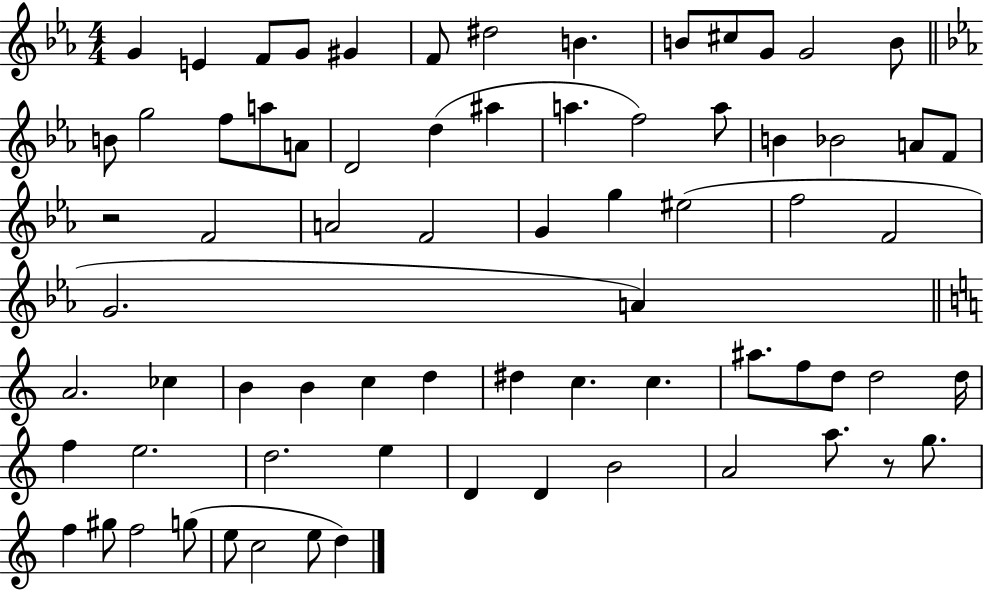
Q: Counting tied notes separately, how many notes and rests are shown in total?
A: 72